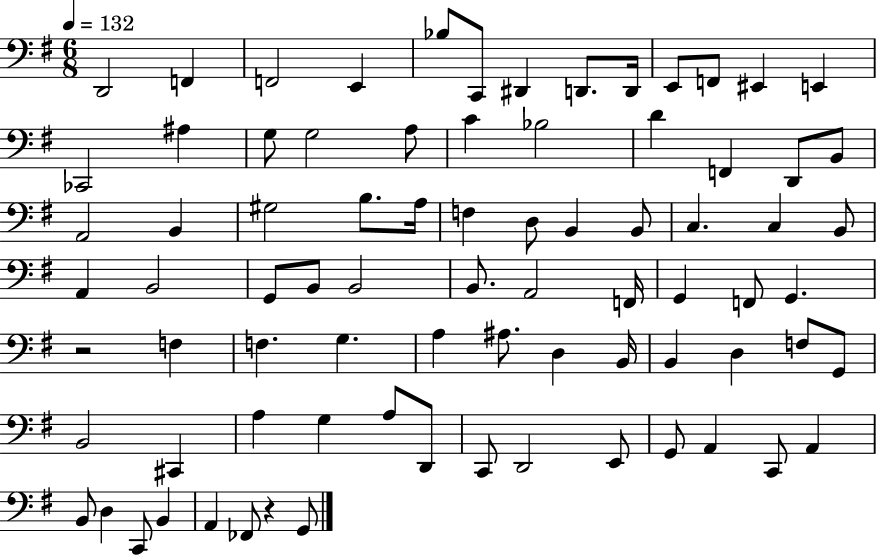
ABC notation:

X:1
T:
M:6/8
L:1/8
Q:1/4=132
K:G clef=bass
D,,4 =F,,2 | =F,,4 E,,2 | _B, C,, ^D,,2 =D,,3/2 =D,,/2 | E,, =F,, ^E,,2 =E,,2 |
_C,,4 ^A,2 | G, G,4 A, | C2 _B,4 | D2 =F,,2 D,, B,, |
A,,4 B,,2 | ^G,4 B,3/2 A,/2 | =F,2 D, B,,2 B,, | C,3 C,2 B,, |
A,,2 B,,4 | G,, B,, B,,4 | B,,3/2 A,,4 =F,,/2 | G,,2 =F,, G,,3 |
z4 =F,2 | =F,3 G,3 | A,2 ^A,3/2 D,2 B,,/2 | B,,2 D,2 =F, G,, |
B,,4 ^C,,2 | A,2 G,2 A, D,, | C,, D,,4 E,, | G,, A,,2 C,, A,,2 |
B,, D,2 C,, B,,2 | A,,2 _F,, z2 G,, |]